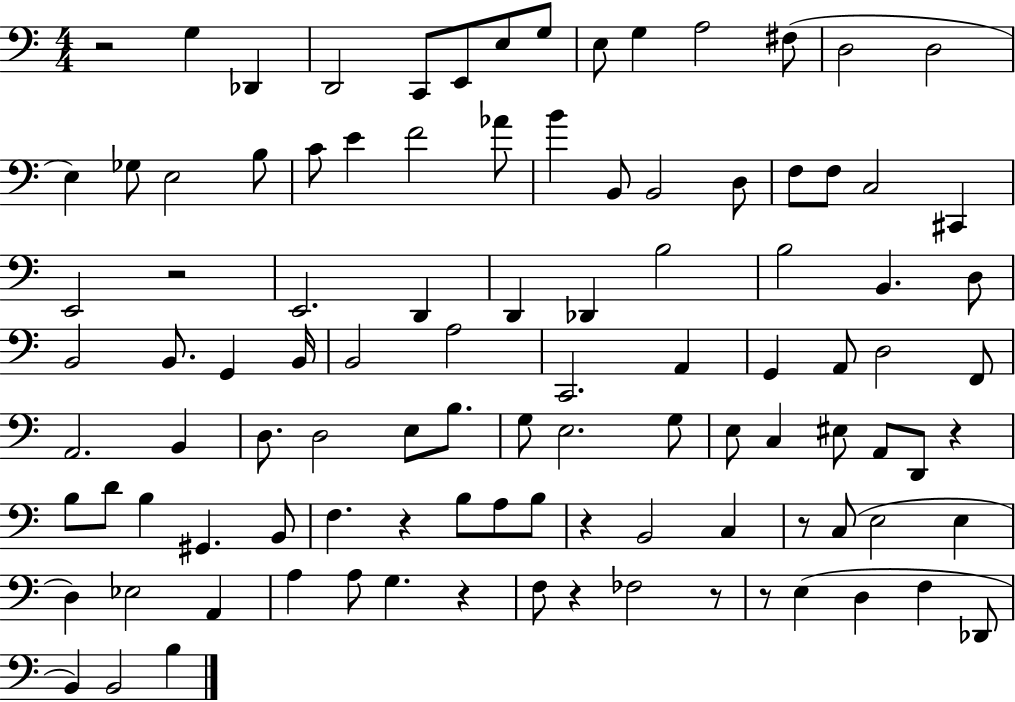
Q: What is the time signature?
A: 4/4